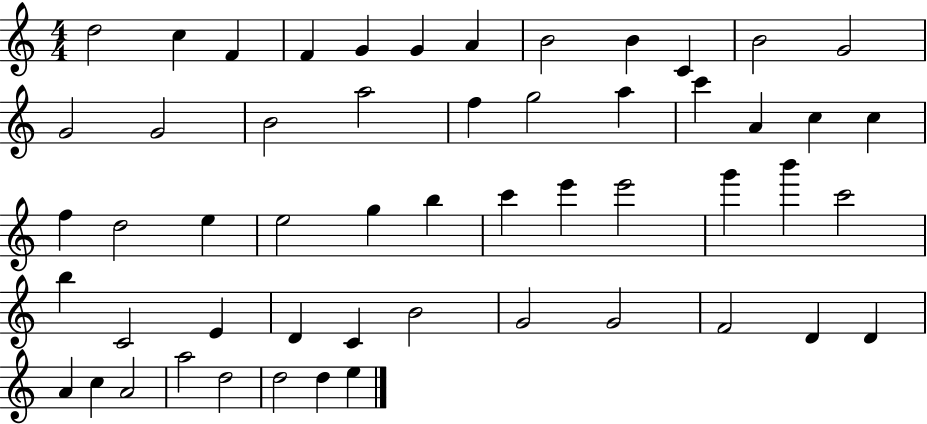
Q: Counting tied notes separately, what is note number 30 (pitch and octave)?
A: C6